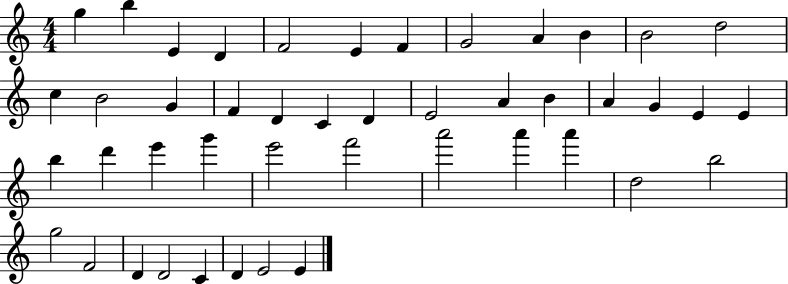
{
  \clef treble
  \numericTimeSignature
  \time 4/4
  \key c \major
  g''4 b''4 e'4 d'4 | f'2 e'4 f'4 | g'2 a'4 b'4 | b'2 d''2 | \break c''4 b'2 g'4 | f'4 d'4 c'4 d'4 | e'2 a'4 b'4 | a'4 g'4 e'4 e'4 | \break b''4 d'''4 e'''4 g'''4 | e'''2 f'''2 | a'''2 a'''4 a'''4 | d''2 b''2 | \break g''2 f'2 | d'4 d'2 c'4 | d'4 e'2 e'4 | \bar "|."
}